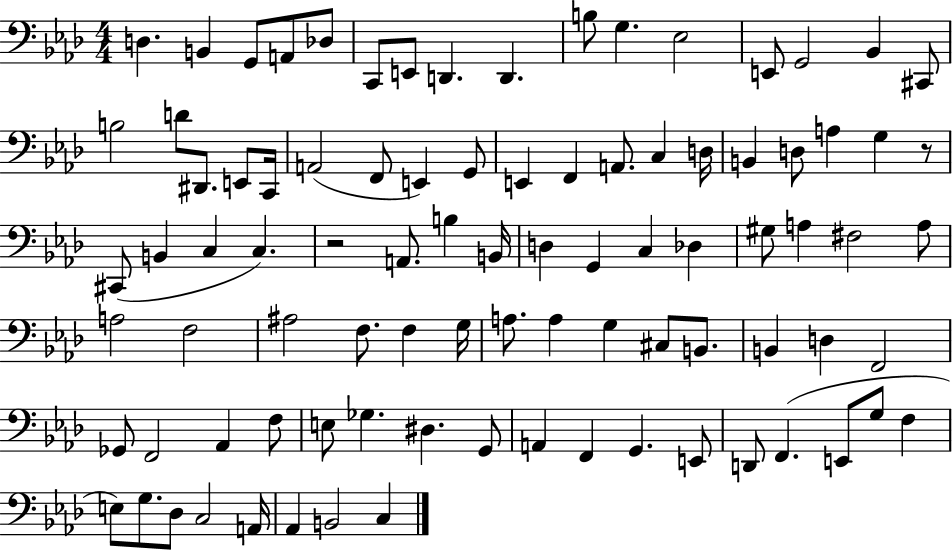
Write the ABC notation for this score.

X:1
T:
M:4/4
L:1/8
K:Ab clef=bass
=D,3 =B,,2 G,, =A,, _D, | C,, =E,, =D,,3 =D,,3 | =B, G,3 E,4 | =E,, G,,4 B,,2 ^C,, |
=B,4 =D ^D,,3/2 =E,, C,,/2 | (=A,,4 F,, =E,,2) G,, | =E,,2 F,,2 =A,,3/2 C,2 =D,/2 | =B,,2 =D, =A,2 G,2 z |
(^C,, =B,,2 =C,2 =C,3) | z4 =A,,3/2 =B,2 =B,,/2 | =D,2 G,,2 C,2 _D,2 | ^G, =A,2 ^F,4 =A, |
=A,4 F,4 | ^A,4 F,3/2 F,2 G,/2 | =A,3/2 =A,2 G,2 ^C, =B,,3/2 | =B,,2 =D,2 F,,4 |
_G,, F,,4 A,,2 F, | =E, _G,3 ^D,3 =G,, | =A,,2 F,,2 G,,3 =E,, | =D,, (F,,3 =E,, G, F,2 |
=E,) G,3/2 D, C,4 =A,,/2 | A,,2 =B,,4 C,2 |]